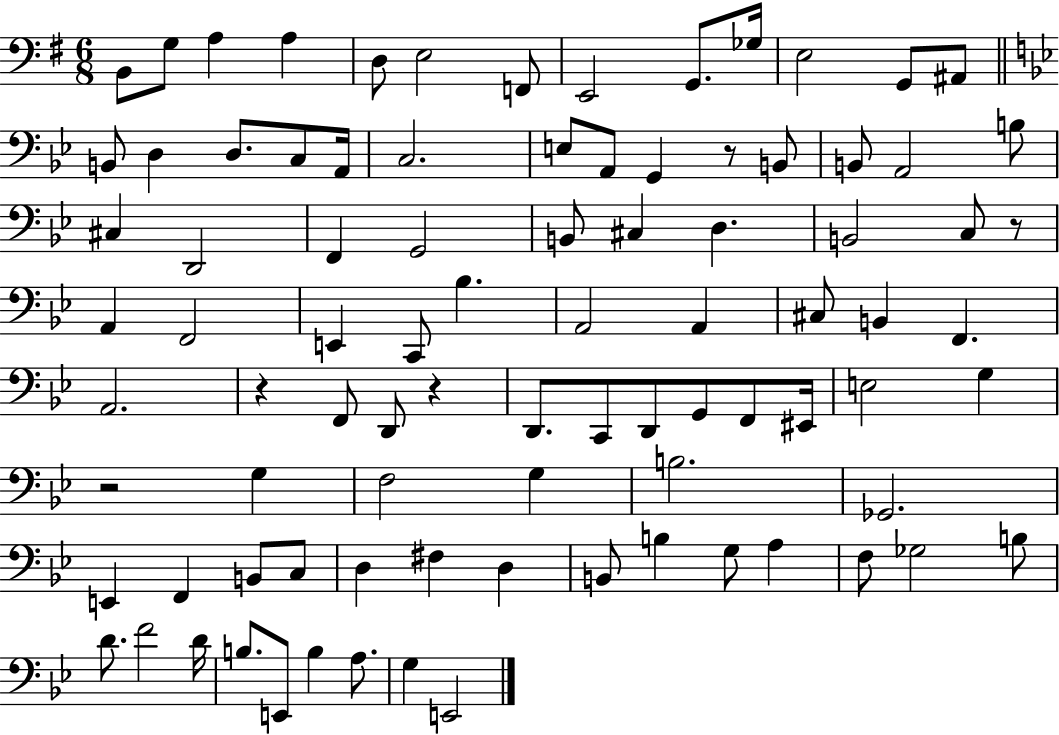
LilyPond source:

{
  \clef bass
  \numericTimeSignature
  \time 6/8
  \key g \major
  b,8 g8 a4 a4 | d8 e2 f,8 | e,2 g,8. ges16 | e2 g,8 ais,8 | \break \bar "||" \break \key bes \major b,8 d4 d8. c8 a,16 | c2. | e8 a,8 g,4 r8 b,8 | b,8 a,2 b8 | \break cis4 d,2 | f,4 g,2 | b,8 cis4 d4. | b,2 c8 r8 | \break a,4 f,2 | e,4 c,8 bes4. | a,2 a,4 | cis8 b,4 f,4. | \break a,2. | r4 f,8 d,8 r4 | d,8. c,8 d,8 g,8 f,8 eis,16 | e2 g4 | \break r2 g4 | f2 g4 | b2. | ges,2. | \break e,4 f,4 b,8 c8 | d4 fis4 d4 | b,8 b4 g8 a4 | f8 ges2 b8 | \break d'8. f'2 d'16 | b8. e,8 b4 a8. | g4 e,2 | \bar "|."
}